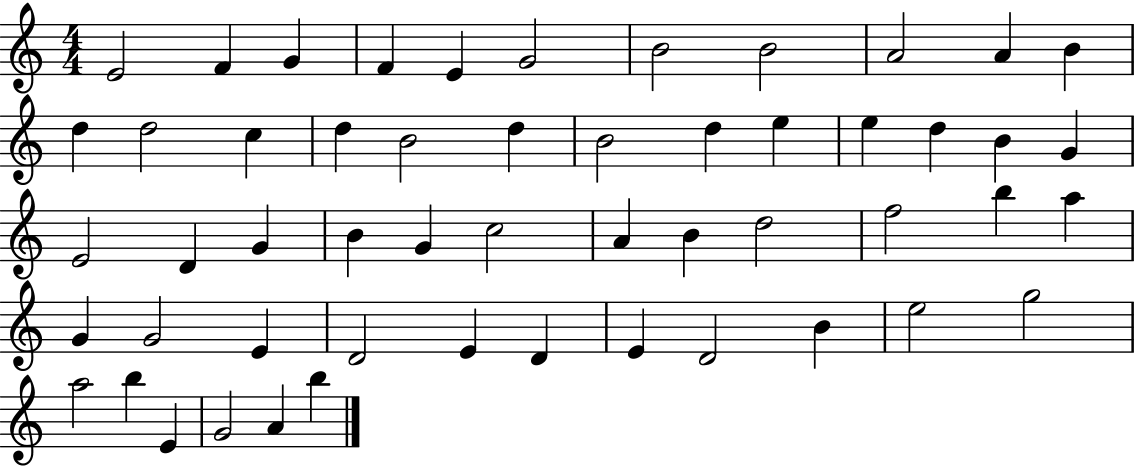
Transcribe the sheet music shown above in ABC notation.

X:1
T:
M:4/4
L:1/8
K:C
E4 F2 G2 | F2 E2 G4 | B4 B4 | A4 A2 B2 |
d2 d4 c2 | d2 B4 d2 | B4 d2 e2 | e2 d2 B2 G2 |
E4 D2 G2 | B2 G2 c4 | A2 B2 d4 | f4 b2 a2 |
G2 G4 E2 | D4 E2 D2 | E2 D4 B2 | e4 g4 |
a4 b2 E2 | G4 A2 b2 |]